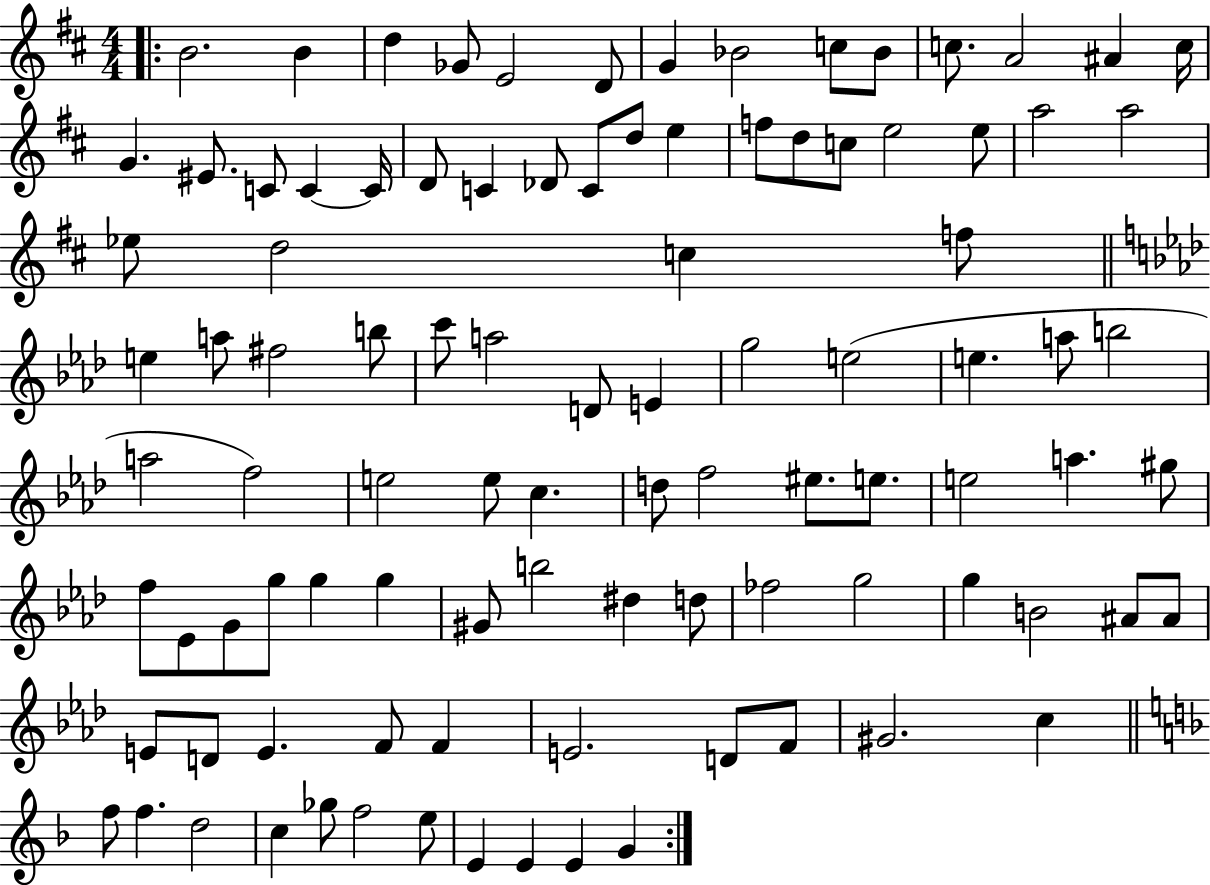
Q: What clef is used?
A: treble